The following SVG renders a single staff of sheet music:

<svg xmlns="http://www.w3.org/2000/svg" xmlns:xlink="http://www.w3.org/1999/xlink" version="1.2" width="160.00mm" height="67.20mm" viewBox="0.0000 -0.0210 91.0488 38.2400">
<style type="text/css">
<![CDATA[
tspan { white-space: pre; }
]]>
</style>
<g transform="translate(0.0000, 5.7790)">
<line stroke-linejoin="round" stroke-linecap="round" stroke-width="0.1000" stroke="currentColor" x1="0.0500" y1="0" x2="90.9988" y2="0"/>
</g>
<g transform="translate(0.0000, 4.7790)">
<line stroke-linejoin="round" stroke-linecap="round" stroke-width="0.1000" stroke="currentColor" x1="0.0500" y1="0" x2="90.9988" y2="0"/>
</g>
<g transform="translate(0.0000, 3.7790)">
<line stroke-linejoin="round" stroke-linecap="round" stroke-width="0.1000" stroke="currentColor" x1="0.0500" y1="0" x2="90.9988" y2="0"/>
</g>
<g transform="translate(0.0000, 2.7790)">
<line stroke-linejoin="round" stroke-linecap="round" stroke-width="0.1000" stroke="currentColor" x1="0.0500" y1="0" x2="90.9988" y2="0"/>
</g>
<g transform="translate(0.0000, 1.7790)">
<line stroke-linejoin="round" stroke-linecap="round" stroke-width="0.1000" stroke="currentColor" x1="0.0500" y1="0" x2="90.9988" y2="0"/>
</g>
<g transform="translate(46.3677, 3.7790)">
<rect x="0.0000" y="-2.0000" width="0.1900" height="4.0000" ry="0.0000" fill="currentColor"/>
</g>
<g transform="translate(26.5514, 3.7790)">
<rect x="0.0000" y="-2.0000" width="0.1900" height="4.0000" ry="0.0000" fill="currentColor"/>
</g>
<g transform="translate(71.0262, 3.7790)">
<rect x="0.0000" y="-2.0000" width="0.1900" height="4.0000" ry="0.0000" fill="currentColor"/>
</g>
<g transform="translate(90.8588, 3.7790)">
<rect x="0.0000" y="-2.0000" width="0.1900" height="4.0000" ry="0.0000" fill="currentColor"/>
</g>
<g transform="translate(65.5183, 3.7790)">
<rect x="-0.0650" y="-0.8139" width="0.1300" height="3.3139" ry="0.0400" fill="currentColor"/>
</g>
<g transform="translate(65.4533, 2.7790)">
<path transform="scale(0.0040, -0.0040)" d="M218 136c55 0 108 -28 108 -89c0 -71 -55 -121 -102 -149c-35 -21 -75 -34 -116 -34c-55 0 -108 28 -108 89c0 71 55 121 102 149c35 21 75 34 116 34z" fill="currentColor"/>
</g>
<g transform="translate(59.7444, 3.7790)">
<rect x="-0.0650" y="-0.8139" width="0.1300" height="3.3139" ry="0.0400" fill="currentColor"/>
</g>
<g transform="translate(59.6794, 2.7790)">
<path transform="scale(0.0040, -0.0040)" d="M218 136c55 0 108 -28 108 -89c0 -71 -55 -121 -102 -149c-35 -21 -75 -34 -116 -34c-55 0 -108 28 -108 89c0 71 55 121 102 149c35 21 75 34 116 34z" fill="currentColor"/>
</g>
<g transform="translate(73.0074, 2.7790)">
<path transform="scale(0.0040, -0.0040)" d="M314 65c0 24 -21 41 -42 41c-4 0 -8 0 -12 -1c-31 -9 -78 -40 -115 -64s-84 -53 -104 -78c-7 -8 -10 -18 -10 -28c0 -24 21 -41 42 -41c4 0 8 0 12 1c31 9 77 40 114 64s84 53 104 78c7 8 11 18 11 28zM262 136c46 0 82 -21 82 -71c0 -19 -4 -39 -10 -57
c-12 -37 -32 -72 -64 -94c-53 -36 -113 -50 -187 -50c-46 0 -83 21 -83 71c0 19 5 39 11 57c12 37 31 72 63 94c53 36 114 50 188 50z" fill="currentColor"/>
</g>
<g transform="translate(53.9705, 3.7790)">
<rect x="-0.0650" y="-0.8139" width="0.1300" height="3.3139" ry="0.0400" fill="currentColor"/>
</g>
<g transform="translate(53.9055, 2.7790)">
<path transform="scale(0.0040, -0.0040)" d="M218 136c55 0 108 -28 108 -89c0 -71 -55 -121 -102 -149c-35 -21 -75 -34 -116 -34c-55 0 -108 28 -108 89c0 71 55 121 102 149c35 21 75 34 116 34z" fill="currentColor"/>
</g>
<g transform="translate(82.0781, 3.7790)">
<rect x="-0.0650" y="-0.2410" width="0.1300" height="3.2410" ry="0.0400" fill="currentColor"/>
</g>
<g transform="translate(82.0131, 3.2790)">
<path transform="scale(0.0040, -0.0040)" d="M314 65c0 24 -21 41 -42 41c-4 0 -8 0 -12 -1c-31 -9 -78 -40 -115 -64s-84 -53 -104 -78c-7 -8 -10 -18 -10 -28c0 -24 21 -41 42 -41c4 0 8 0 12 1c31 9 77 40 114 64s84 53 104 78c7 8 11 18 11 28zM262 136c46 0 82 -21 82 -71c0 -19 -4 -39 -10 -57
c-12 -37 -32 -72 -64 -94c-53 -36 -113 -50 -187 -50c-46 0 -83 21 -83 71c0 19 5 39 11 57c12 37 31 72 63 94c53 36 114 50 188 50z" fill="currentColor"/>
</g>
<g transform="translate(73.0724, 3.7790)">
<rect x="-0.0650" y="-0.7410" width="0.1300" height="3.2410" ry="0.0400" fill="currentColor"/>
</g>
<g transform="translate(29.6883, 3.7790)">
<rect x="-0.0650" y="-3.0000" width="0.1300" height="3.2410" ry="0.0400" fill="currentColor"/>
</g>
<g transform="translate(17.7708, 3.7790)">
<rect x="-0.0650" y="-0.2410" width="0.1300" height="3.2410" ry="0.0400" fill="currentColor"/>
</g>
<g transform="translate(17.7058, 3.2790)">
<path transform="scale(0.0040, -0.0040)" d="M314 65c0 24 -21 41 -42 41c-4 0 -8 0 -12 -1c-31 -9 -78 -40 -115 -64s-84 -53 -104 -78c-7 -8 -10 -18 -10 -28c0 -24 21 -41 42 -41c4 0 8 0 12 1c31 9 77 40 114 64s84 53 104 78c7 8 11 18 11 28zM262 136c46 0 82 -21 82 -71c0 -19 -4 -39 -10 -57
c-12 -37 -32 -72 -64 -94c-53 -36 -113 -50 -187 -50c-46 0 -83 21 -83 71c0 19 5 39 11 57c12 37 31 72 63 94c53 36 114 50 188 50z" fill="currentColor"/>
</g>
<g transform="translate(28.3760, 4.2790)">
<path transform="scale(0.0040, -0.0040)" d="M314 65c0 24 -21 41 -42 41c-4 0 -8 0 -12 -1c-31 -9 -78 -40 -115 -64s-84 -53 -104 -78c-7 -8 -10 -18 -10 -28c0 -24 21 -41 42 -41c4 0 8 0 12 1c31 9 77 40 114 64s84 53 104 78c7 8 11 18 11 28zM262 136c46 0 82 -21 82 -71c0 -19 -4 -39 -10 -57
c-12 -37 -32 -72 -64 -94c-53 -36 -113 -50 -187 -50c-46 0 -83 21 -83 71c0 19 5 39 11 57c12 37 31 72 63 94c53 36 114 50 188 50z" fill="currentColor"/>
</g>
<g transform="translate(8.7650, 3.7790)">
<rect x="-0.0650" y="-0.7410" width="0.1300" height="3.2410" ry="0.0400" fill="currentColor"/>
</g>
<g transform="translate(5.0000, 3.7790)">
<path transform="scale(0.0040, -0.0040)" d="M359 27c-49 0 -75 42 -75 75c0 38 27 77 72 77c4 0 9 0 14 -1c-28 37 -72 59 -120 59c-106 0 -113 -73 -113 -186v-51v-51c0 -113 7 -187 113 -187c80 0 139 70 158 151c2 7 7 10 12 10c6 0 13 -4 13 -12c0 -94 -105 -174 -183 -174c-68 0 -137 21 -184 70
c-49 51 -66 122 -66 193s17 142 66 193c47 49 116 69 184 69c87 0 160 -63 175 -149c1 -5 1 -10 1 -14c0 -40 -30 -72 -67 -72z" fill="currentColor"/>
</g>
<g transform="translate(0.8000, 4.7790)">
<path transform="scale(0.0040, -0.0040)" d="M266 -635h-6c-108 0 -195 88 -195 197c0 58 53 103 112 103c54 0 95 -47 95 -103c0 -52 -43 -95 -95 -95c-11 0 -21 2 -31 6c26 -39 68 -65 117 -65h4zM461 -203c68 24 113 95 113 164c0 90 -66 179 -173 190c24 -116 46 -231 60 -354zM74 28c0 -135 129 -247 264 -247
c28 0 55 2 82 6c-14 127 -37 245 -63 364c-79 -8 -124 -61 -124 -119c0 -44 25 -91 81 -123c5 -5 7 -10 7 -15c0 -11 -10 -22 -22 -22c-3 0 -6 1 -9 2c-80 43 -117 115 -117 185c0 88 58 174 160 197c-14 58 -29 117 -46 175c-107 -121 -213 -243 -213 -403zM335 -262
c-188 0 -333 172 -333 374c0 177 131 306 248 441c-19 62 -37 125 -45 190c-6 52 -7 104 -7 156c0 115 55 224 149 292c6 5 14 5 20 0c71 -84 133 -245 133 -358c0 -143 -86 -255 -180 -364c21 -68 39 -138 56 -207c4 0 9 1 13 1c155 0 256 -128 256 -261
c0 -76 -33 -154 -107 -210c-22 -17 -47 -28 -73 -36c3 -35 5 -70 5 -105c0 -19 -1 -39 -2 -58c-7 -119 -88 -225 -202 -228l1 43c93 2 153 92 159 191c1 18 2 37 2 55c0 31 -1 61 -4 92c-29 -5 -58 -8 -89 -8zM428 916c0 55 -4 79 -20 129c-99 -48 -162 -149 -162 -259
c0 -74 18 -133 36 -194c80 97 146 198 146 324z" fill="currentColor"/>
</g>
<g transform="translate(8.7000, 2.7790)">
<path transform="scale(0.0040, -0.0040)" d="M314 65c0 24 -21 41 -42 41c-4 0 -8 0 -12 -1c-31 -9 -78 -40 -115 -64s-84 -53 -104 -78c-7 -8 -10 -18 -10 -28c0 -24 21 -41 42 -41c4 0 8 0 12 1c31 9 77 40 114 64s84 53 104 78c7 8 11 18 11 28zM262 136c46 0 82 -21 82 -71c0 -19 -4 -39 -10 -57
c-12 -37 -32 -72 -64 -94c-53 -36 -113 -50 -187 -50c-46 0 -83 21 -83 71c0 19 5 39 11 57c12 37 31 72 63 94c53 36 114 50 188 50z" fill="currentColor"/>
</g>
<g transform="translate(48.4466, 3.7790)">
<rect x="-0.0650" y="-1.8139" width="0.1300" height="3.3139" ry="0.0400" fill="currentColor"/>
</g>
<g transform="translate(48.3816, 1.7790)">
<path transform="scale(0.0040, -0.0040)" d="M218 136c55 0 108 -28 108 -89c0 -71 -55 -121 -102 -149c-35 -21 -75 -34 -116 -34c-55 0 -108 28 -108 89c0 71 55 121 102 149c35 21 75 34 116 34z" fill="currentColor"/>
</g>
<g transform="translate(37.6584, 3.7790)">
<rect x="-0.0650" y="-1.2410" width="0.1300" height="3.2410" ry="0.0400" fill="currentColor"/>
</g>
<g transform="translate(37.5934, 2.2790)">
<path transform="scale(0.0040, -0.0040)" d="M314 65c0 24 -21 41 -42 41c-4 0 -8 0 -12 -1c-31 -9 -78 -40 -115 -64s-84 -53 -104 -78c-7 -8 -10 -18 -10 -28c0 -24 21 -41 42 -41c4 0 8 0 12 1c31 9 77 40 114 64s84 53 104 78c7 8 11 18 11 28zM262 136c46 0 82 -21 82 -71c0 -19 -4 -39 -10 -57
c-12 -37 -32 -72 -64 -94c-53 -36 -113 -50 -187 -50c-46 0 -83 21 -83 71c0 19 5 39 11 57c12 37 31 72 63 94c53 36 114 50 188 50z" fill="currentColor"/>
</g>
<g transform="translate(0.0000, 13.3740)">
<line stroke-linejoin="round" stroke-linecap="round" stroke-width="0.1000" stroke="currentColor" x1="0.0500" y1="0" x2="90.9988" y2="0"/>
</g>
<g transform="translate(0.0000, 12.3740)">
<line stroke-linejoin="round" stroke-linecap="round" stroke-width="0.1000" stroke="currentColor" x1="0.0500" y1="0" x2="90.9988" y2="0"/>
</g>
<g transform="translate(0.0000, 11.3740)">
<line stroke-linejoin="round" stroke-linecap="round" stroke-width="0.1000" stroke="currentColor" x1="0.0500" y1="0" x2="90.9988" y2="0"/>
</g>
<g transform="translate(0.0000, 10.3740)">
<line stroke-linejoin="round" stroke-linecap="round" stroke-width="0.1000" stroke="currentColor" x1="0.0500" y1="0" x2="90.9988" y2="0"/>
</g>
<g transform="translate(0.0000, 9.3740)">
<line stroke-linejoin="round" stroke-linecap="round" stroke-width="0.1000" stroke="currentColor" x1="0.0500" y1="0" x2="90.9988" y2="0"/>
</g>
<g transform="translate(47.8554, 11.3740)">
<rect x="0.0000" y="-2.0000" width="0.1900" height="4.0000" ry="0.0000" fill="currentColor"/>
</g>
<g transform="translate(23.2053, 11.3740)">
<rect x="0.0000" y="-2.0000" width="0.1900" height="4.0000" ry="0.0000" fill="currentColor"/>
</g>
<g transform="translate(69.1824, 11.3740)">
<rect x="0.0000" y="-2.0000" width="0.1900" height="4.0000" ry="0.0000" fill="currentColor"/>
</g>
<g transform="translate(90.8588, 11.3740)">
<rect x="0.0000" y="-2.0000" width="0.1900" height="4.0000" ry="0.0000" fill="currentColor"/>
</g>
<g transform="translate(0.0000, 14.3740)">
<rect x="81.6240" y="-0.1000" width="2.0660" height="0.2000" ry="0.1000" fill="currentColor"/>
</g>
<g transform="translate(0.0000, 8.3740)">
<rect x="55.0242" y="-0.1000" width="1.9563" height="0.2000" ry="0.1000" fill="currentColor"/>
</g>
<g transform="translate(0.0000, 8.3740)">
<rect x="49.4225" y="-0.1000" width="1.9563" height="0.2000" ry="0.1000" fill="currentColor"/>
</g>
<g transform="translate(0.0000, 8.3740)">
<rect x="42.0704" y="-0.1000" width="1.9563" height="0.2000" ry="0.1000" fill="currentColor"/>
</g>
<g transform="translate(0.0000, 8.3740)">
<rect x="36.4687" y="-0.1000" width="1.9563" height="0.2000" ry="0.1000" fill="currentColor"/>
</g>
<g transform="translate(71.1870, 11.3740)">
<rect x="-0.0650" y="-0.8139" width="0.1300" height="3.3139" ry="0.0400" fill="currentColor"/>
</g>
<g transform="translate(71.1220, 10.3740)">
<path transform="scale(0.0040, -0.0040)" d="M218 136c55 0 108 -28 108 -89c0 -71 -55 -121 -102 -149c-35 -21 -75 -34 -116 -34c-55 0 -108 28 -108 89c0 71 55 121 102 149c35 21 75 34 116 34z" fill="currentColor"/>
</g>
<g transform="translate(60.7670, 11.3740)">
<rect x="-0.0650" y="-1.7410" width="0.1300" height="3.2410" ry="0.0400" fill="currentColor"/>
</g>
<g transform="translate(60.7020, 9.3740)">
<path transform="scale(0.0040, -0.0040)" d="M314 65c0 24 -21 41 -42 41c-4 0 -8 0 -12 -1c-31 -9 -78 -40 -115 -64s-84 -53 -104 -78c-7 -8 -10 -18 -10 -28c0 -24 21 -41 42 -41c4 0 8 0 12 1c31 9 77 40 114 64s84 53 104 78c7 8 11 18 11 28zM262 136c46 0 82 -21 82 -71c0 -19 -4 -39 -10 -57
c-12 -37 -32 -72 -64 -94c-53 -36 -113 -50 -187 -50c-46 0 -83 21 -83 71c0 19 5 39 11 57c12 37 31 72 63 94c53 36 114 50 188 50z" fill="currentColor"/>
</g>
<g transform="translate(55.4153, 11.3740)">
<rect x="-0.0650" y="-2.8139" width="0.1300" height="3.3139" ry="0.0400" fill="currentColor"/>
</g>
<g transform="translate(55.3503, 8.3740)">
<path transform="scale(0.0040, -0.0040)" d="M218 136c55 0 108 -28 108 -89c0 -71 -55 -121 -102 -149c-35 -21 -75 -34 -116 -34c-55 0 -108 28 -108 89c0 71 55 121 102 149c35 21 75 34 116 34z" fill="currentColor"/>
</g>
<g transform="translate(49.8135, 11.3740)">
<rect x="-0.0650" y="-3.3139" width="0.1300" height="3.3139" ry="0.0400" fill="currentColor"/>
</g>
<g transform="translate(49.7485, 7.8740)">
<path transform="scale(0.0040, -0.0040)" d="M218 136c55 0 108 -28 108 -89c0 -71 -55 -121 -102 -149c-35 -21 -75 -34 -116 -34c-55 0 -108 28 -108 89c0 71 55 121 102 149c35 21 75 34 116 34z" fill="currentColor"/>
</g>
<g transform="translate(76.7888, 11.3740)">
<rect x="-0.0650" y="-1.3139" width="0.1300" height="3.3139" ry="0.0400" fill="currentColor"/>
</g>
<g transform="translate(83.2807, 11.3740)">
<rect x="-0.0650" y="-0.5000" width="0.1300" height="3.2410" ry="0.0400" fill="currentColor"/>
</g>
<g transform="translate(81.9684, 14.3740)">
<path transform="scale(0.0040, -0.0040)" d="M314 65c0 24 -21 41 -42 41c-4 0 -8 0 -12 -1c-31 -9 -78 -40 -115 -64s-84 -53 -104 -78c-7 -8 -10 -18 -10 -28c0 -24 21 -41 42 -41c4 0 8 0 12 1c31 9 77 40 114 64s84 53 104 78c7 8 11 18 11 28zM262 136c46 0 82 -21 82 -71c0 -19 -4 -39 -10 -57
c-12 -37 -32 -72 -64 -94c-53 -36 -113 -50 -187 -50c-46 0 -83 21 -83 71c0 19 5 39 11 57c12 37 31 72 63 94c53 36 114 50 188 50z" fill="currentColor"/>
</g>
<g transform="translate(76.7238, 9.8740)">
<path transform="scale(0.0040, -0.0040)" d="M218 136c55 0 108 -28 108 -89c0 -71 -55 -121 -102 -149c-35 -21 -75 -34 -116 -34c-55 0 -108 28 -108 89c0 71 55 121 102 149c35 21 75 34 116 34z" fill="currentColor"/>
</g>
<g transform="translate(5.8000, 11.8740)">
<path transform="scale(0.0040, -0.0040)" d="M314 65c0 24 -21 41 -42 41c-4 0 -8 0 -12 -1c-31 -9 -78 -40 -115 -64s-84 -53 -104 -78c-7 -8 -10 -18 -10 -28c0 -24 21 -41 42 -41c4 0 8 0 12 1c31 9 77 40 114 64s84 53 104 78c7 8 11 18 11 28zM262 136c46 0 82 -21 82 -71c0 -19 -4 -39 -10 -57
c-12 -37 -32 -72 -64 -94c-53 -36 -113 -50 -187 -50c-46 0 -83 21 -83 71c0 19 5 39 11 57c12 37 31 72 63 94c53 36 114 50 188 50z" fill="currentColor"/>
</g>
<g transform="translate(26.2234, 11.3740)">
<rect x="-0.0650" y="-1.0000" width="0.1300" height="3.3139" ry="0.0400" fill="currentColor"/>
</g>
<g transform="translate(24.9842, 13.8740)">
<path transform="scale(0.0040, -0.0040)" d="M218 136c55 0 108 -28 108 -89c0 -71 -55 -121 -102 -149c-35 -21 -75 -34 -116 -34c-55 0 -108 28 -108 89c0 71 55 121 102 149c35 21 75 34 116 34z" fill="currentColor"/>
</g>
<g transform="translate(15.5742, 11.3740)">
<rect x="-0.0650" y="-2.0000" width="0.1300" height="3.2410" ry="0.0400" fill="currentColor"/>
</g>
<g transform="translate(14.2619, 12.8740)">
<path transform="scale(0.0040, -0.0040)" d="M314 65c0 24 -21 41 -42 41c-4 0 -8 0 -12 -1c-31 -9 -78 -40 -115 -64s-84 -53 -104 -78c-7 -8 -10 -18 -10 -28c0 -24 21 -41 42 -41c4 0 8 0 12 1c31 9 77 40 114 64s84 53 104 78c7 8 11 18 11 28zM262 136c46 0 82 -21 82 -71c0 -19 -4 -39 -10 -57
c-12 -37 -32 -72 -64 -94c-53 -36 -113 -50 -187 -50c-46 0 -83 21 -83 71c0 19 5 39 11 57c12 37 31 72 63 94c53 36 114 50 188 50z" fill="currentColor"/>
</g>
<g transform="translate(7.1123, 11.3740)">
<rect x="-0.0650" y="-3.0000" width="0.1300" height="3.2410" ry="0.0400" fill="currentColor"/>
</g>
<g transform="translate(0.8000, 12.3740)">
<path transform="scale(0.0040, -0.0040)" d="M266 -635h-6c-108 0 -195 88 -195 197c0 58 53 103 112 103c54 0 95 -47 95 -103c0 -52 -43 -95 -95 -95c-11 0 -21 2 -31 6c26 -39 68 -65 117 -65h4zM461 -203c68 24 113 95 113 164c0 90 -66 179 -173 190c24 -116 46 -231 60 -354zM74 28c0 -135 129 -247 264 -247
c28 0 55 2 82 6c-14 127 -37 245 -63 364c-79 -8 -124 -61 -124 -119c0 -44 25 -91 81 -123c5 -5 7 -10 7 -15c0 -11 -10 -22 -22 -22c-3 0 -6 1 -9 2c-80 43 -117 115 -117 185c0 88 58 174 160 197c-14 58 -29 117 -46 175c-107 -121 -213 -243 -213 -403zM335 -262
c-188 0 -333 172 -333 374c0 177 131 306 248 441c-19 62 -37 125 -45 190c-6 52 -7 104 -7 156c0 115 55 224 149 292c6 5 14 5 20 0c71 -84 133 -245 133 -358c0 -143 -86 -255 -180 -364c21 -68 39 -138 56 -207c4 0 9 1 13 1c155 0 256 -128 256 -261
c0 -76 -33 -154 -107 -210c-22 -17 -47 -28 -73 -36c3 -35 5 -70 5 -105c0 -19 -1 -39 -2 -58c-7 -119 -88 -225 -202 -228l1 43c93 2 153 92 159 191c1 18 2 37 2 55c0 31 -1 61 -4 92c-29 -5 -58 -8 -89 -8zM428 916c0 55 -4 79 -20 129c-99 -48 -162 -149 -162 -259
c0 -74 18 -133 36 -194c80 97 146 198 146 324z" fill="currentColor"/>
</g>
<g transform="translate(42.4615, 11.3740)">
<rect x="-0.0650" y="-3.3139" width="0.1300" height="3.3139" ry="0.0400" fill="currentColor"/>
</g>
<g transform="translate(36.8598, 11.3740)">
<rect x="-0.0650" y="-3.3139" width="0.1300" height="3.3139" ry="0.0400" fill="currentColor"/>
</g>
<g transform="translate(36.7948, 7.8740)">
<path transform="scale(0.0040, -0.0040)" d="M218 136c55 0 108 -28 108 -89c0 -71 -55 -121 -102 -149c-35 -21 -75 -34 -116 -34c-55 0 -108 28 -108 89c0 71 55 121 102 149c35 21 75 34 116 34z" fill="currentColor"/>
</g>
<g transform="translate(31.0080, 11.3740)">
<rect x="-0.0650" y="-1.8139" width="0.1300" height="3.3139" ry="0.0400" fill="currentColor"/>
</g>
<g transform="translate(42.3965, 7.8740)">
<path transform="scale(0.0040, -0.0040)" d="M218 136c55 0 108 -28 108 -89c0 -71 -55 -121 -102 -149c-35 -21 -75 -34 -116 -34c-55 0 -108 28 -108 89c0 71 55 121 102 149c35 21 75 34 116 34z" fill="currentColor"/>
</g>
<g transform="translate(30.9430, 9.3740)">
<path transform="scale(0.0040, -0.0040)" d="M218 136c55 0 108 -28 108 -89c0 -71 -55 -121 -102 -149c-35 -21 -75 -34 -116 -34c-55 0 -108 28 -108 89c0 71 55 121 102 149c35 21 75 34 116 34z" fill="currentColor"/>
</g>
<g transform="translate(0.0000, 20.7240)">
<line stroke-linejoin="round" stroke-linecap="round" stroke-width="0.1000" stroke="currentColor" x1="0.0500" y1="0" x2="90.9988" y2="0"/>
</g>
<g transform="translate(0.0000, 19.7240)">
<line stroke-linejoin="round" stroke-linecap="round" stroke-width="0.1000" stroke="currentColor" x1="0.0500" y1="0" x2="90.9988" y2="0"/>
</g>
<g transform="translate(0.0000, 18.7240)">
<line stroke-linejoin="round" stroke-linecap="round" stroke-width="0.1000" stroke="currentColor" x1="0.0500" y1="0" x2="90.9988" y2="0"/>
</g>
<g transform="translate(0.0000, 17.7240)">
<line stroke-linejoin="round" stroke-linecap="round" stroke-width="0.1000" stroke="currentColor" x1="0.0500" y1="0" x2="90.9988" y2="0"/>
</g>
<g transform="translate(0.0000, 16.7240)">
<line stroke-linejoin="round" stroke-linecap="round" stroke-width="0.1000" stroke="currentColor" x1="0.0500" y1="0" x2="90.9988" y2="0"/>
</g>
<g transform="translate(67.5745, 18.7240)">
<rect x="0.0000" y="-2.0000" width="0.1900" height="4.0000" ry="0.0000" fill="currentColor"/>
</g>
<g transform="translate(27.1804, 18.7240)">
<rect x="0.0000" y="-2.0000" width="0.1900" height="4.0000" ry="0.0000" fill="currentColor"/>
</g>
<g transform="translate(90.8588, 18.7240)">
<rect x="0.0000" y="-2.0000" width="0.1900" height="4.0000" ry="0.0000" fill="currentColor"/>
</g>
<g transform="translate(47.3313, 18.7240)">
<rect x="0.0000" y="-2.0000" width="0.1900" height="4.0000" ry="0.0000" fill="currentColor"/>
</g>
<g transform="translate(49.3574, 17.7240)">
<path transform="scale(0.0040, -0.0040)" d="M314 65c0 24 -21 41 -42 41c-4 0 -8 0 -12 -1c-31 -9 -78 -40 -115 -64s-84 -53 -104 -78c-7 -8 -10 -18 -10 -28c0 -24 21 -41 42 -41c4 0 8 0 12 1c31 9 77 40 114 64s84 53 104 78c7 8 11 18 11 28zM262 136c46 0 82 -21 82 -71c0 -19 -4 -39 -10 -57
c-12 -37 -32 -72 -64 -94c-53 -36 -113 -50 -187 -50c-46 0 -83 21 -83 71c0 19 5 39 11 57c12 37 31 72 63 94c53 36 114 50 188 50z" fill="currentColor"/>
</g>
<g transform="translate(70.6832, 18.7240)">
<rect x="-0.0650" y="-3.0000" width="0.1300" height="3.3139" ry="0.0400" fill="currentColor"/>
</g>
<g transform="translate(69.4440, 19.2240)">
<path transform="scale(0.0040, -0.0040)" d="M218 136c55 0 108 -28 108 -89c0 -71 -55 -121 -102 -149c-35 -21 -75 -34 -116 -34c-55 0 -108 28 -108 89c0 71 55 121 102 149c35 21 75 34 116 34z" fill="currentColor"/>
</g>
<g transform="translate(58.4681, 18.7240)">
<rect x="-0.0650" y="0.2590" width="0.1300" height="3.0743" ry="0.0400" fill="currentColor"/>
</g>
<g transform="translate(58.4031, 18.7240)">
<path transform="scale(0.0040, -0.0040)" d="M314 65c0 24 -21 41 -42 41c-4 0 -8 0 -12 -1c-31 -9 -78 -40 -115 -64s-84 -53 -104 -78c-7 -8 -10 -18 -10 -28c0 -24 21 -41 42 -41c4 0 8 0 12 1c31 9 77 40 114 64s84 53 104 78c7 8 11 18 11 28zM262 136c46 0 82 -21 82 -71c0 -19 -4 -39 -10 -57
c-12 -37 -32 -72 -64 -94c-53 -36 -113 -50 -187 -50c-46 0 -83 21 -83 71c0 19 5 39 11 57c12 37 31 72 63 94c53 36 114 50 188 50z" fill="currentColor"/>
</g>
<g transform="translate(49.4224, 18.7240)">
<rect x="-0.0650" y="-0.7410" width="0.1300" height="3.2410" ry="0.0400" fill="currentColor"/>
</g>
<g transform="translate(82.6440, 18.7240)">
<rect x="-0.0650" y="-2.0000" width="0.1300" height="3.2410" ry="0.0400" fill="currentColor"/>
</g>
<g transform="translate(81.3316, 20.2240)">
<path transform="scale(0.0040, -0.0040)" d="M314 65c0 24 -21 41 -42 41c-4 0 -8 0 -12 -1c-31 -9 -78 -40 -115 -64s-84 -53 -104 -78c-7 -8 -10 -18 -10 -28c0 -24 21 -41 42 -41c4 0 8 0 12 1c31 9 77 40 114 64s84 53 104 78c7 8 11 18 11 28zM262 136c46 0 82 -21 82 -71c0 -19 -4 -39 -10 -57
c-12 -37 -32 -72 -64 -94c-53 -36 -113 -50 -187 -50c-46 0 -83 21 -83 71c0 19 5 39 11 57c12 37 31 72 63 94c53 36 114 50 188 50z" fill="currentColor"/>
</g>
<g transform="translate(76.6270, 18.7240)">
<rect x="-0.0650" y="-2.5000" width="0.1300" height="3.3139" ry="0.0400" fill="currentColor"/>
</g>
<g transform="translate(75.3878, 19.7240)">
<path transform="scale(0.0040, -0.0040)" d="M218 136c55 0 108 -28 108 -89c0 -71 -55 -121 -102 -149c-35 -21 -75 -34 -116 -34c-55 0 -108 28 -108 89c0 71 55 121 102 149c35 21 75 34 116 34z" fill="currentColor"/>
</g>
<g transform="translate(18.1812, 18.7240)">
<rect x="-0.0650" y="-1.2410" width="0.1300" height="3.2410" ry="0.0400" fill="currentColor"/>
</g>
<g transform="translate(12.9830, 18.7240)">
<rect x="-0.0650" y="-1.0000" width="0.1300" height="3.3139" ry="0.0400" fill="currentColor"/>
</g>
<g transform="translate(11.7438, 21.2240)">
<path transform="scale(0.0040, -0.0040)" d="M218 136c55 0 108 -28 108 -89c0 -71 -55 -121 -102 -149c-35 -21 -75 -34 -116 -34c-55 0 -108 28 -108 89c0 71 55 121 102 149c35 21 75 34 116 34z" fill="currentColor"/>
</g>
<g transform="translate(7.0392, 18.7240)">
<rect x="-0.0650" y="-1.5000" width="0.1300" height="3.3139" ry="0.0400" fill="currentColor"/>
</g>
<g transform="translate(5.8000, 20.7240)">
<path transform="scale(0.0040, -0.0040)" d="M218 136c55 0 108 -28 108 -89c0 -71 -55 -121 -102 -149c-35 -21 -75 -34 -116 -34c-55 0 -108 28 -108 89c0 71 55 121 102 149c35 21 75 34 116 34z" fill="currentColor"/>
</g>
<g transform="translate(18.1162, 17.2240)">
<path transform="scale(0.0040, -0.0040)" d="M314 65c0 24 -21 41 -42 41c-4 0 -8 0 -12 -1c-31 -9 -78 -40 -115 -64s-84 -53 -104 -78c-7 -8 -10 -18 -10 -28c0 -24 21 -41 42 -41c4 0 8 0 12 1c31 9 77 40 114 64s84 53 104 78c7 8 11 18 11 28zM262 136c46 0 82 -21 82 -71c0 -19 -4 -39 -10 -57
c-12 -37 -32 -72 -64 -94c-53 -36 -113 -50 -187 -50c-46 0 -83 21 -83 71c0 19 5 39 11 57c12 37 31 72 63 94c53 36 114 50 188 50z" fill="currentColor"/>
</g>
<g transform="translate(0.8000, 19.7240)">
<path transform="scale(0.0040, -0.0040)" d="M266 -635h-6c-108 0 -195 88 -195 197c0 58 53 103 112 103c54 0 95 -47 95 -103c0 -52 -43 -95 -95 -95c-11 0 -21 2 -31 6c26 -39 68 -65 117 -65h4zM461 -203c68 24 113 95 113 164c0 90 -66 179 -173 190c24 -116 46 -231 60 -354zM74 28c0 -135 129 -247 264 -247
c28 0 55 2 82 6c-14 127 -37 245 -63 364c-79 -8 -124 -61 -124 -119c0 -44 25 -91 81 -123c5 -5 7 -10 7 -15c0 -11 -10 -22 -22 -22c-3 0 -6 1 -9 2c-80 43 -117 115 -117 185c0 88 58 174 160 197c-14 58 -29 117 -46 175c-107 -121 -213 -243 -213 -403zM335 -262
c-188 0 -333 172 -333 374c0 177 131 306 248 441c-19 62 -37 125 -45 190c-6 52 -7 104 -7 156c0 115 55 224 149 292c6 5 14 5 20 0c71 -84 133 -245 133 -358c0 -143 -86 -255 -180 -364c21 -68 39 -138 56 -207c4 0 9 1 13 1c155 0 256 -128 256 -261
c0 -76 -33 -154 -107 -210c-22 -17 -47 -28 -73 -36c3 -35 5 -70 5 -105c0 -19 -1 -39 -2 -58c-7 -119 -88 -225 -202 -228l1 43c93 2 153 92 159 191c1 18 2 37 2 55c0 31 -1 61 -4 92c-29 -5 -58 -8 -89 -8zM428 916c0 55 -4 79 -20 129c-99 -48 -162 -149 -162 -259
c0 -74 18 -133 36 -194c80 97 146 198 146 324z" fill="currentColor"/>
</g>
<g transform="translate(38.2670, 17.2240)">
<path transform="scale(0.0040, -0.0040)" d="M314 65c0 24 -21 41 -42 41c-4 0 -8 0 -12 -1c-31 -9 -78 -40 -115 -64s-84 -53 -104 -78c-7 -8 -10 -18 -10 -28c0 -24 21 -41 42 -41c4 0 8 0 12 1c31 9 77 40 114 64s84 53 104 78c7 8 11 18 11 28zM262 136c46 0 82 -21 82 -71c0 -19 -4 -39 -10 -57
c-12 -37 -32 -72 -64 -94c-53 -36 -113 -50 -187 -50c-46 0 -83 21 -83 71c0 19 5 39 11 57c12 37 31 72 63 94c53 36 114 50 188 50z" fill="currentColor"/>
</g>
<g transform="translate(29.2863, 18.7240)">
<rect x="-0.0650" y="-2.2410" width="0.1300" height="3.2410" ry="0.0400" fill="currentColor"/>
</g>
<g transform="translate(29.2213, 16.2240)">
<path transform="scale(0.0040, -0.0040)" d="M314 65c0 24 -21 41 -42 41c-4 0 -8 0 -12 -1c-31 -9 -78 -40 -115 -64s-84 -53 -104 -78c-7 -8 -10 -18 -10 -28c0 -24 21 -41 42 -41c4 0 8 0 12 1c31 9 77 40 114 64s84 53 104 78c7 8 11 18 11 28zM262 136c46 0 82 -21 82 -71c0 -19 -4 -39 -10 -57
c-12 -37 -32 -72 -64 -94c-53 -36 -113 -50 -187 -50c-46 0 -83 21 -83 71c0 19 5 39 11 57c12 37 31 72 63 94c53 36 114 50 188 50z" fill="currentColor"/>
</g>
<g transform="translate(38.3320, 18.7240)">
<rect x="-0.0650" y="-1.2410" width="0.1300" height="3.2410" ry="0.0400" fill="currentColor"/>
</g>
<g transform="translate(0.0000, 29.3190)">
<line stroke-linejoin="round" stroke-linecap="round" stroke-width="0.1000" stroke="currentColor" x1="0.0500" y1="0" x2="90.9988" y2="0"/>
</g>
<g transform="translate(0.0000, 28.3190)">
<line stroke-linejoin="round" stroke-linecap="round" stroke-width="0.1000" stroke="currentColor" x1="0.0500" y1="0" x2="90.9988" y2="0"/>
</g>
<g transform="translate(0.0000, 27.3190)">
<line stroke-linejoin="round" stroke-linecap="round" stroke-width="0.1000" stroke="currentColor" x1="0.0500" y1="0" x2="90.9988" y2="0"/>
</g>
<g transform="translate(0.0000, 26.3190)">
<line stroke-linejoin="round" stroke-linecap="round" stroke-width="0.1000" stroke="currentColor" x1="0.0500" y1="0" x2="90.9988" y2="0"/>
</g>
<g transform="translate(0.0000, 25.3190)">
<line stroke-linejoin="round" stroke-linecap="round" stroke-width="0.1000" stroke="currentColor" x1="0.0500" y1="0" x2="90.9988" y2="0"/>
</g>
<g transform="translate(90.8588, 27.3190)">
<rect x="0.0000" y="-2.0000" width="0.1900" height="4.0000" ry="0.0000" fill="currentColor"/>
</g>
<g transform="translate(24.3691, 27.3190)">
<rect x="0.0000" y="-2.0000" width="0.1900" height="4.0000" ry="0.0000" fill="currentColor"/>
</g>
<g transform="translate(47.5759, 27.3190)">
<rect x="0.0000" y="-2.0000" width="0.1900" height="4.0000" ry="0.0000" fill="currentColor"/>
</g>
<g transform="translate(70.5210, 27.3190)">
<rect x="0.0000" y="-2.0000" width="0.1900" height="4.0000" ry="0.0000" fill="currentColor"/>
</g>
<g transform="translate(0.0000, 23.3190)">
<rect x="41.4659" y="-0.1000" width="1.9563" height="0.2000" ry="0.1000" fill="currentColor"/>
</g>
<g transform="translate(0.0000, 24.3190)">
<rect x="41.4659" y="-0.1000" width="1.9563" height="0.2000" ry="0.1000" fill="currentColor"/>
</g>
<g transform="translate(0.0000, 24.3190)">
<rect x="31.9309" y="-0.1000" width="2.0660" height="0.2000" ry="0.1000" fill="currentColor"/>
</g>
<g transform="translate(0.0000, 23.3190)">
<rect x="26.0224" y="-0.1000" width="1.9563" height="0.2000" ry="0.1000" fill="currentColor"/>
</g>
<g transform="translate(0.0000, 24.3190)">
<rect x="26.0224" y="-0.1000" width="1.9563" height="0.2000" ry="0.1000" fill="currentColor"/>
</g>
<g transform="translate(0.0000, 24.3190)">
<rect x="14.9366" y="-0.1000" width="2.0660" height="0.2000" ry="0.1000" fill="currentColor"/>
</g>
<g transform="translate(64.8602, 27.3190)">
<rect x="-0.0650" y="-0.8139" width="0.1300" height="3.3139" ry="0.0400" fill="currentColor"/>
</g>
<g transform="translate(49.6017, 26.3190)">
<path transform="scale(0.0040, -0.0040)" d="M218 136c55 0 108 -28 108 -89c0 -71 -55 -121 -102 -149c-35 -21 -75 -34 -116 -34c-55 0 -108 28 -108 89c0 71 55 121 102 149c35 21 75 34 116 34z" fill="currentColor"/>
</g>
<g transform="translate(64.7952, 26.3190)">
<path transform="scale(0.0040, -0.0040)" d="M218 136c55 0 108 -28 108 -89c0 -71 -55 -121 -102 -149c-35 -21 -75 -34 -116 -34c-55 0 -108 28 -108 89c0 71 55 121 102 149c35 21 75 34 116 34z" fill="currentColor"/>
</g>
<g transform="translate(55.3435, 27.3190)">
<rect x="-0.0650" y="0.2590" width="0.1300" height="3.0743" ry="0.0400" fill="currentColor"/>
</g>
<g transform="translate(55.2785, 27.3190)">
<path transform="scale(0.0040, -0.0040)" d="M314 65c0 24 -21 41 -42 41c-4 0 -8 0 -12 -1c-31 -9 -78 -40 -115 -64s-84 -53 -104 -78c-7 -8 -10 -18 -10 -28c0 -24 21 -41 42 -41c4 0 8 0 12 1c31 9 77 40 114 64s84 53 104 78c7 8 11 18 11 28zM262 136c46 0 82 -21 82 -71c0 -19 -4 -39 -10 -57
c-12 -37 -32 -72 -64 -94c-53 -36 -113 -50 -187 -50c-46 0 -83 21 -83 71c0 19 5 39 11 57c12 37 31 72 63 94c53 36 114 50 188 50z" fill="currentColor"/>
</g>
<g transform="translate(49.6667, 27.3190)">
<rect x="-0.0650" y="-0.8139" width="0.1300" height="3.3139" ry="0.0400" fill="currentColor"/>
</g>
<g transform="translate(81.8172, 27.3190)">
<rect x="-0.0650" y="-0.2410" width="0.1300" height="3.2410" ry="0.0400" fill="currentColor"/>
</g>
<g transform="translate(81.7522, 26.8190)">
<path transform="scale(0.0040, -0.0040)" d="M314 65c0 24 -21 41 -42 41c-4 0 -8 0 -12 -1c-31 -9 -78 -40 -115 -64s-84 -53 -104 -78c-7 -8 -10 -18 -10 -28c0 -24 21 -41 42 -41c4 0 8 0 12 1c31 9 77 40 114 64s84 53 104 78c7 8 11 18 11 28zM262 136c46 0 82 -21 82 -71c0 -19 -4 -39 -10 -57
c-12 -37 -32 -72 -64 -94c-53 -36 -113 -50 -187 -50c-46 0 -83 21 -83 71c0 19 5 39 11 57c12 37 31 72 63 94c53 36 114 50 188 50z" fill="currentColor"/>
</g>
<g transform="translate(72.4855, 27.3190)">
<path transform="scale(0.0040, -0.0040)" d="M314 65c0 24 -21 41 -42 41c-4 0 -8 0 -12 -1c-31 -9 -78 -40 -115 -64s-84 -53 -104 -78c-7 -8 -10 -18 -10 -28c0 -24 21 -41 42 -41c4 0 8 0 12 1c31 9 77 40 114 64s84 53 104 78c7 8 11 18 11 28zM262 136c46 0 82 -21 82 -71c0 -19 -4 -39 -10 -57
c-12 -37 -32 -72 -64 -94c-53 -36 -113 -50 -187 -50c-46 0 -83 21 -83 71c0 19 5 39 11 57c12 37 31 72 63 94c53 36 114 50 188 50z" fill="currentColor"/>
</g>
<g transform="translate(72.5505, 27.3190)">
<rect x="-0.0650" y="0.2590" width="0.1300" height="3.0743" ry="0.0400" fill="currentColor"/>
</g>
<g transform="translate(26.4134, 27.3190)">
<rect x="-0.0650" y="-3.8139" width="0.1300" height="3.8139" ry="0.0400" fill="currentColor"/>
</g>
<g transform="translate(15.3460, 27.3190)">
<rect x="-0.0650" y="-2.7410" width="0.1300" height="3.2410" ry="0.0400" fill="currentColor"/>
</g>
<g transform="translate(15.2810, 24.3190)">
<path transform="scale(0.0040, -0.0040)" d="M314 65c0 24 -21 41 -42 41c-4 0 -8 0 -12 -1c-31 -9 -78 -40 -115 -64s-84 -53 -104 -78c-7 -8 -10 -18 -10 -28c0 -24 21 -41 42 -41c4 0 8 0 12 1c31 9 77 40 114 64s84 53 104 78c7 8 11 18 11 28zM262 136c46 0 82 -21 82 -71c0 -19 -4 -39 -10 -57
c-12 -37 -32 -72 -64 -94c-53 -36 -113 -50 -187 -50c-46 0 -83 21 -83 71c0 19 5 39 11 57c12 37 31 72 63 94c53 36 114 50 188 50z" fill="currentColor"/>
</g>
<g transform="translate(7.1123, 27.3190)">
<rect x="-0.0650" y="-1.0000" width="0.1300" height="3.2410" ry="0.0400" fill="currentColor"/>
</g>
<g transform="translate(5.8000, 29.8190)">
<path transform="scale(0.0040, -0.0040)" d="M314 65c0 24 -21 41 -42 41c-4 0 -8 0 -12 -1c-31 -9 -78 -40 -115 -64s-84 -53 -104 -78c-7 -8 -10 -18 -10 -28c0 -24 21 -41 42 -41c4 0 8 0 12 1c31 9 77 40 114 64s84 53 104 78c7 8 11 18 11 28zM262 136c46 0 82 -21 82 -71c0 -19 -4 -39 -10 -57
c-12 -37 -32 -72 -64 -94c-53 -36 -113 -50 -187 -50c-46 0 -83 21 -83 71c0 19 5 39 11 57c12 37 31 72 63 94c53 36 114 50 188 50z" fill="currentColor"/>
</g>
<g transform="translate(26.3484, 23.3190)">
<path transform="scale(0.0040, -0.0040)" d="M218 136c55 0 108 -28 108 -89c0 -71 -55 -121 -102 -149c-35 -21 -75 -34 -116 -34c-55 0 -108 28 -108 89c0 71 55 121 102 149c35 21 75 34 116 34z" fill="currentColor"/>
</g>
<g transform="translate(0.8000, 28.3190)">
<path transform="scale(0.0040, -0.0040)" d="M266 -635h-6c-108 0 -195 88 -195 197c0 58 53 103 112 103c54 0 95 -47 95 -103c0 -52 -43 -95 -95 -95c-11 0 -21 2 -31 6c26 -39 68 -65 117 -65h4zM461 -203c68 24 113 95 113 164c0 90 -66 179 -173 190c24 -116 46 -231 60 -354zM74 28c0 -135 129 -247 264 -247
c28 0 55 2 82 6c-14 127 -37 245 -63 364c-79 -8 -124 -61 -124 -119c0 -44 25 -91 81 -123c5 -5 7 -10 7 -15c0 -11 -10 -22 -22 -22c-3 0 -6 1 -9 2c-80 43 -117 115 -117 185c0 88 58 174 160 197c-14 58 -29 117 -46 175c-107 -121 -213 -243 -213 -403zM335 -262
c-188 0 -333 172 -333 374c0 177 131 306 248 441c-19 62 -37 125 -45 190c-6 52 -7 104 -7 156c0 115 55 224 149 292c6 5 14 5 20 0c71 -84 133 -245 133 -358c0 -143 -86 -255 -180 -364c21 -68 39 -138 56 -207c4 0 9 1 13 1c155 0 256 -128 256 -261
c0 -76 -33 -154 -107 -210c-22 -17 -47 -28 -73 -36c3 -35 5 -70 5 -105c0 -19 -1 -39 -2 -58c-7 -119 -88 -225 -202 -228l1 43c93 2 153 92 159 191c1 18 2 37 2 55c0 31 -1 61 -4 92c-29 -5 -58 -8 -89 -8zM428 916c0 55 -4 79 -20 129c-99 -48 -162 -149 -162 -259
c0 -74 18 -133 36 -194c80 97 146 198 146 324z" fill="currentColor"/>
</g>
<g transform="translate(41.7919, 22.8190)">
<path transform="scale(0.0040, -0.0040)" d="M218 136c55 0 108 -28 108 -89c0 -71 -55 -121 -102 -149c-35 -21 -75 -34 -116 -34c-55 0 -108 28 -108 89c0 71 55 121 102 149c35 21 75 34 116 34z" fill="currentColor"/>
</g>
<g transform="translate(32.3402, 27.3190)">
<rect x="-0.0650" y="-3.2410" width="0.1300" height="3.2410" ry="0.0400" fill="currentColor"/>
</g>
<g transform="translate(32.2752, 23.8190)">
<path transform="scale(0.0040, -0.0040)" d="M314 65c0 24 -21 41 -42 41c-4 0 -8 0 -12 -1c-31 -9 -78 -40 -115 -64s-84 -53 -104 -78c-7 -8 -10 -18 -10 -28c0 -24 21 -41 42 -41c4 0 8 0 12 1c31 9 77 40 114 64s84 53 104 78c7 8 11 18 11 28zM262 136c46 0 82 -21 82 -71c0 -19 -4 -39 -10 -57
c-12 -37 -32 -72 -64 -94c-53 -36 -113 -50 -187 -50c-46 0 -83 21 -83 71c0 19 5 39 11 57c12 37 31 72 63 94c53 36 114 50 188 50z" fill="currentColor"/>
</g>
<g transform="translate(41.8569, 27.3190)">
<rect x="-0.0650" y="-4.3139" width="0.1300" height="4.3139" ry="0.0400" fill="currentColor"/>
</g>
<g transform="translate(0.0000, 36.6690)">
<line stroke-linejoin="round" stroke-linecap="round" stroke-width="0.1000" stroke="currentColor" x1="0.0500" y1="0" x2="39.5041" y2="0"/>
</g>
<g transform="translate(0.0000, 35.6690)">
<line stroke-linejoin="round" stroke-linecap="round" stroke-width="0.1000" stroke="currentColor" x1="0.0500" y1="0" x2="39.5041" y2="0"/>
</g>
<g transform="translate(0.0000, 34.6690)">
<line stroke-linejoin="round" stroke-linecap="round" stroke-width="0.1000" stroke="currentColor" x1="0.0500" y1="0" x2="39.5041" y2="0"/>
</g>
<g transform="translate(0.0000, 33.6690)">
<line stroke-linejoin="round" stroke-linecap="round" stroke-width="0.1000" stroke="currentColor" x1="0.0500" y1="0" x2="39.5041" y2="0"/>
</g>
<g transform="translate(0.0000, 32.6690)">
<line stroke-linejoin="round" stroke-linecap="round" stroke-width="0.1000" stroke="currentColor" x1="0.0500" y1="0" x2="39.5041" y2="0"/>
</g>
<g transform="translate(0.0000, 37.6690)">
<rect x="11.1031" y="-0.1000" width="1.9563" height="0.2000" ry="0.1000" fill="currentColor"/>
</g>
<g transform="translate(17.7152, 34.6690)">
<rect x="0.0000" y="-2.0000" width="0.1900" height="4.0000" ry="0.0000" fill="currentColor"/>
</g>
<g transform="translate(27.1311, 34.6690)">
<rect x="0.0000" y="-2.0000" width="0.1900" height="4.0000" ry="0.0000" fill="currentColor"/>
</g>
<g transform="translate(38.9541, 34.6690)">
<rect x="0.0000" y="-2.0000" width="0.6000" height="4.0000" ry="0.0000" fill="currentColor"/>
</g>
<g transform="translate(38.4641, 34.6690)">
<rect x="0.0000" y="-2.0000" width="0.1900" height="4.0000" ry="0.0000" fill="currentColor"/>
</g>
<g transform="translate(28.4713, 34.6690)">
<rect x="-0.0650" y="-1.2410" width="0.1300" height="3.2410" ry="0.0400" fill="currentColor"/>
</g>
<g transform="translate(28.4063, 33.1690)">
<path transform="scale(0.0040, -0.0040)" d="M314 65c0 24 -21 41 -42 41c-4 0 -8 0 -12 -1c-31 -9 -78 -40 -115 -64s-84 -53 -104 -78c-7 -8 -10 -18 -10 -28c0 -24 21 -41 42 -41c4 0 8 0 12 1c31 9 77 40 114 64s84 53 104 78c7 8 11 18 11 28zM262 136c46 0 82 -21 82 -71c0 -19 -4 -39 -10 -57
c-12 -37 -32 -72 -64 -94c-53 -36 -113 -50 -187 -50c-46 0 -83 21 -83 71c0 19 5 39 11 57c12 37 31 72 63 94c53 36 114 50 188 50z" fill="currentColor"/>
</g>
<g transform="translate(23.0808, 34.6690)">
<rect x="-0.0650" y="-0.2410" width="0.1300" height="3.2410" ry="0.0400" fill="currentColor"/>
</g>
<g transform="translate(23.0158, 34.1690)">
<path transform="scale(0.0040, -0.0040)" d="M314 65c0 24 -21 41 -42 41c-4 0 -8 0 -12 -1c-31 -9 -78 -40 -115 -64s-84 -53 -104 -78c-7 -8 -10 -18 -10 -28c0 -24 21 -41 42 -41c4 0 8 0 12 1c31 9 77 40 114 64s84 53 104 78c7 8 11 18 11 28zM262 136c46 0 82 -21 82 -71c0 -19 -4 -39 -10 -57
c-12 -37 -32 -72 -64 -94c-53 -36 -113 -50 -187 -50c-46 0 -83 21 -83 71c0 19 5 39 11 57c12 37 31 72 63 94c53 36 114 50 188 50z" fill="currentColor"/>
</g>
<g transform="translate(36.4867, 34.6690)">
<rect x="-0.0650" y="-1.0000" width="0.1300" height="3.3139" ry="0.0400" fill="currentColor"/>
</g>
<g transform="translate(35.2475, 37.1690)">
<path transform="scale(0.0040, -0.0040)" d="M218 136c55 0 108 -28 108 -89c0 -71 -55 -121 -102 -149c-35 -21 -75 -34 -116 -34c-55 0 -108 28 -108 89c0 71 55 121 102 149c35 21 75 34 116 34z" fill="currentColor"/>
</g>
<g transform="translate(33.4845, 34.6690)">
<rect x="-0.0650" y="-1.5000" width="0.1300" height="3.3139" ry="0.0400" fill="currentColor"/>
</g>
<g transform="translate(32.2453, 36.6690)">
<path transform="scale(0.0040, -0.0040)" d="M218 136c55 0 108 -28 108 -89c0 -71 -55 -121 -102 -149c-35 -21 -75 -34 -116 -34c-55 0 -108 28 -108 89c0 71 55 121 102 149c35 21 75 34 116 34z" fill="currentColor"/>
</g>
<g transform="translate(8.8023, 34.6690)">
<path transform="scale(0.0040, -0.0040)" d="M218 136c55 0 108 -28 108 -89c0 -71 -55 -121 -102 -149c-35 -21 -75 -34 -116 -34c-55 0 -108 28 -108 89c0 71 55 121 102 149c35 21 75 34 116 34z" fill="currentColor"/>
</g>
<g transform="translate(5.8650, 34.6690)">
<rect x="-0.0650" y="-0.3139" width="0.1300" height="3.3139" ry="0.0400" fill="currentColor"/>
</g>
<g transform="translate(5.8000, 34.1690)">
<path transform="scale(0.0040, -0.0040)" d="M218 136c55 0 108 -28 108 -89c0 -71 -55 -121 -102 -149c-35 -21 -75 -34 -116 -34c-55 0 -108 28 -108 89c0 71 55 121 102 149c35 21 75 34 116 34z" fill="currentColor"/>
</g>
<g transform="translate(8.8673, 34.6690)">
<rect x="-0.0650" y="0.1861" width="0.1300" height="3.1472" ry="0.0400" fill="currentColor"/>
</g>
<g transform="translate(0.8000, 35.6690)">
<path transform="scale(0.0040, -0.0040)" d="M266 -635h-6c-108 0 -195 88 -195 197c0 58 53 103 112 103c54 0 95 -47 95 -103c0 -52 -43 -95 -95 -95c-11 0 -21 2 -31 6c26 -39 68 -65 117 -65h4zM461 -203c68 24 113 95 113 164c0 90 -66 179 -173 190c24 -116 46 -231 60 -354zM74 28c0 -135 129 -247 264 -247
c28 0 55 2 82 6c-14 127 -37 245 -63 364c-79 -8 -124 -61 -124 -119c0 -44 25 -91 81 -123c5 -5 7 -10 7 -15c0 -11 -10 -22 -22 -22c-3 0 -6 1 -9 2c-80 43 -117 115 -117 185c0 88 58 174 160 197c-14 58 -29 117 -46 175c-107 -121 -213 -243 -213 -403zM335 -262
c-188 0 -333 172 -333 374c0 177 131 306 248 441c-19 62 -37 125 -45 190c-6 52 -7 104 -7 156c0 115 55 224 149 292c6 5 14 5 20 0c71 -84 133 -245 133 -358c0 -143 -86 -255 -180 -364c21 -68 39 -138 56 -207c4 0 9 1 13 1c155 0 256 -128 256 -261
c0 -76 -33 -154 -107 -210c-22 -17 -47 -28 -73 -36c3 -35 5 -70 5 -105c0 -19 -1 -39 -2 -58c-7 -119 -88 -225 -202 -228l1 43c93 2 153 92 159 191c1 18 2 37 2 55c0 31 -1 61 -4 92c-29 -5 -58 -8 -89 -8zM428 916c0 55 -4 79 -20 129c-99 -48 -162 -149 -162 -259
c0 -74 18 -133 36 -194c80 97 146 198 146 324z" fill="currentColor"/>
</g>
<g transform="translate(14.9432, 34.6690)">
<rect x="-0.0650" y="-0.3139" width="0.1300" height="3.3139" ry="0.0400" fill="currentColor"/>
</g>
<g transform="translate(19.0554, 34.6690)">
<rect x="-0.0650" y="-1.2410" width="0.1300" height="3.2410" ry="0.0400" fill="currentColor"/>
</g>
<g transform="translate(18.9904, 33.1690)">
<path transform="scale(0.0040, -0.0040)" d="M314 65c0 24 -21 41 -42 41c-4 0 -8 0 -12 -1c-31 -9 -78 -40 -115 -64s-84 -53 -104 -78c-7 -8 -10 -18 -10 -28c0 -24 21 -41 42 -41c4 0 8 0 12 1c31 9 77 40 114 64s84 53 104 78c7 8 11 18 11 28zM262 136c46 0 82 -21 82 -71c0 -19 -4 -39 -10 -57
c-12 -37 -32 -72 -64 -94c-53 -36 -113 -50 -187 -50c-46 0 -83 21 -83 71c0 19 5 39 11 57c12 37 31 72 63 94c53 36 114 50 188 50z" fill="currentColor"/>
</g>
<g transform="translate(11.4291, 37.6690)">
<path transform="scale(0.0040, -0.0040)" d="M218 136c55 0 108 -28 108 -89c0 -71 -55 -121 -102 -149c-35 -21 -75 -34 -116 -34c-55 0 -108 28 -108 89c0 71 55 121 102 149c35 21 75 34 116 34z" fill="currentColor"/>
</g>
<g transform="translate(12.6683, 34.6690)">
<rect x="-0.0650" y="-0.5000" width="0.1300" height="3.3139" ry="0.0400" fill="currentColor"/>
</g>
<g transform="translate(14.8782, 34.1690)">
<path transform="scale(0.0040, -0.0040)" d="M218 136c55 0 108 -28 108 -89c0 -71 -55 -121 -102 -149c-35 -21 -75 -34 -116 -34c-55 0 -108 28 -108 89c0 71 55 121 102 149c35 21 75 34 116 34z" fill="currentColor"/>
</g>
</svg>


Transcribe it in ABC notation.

X:1
T:
M:C
L:1/8
K:C
d4 c4 | A4 e4 | f2 d2 d2 d2 | d4 c4 |
A4 F4 | D2 f2 b2 b2 | b2 a2 f4 | d2 e2 C4 |
E2 D2 e4 | g4 e4 | d4 B4 | A2 G2 F4 |
D4 a4 | c'2 b4 d'2 | d2 B4 d2 | B4 c4 |
c2 B2 C2 c2 | e4 c4 | e4 E2 D2 |]